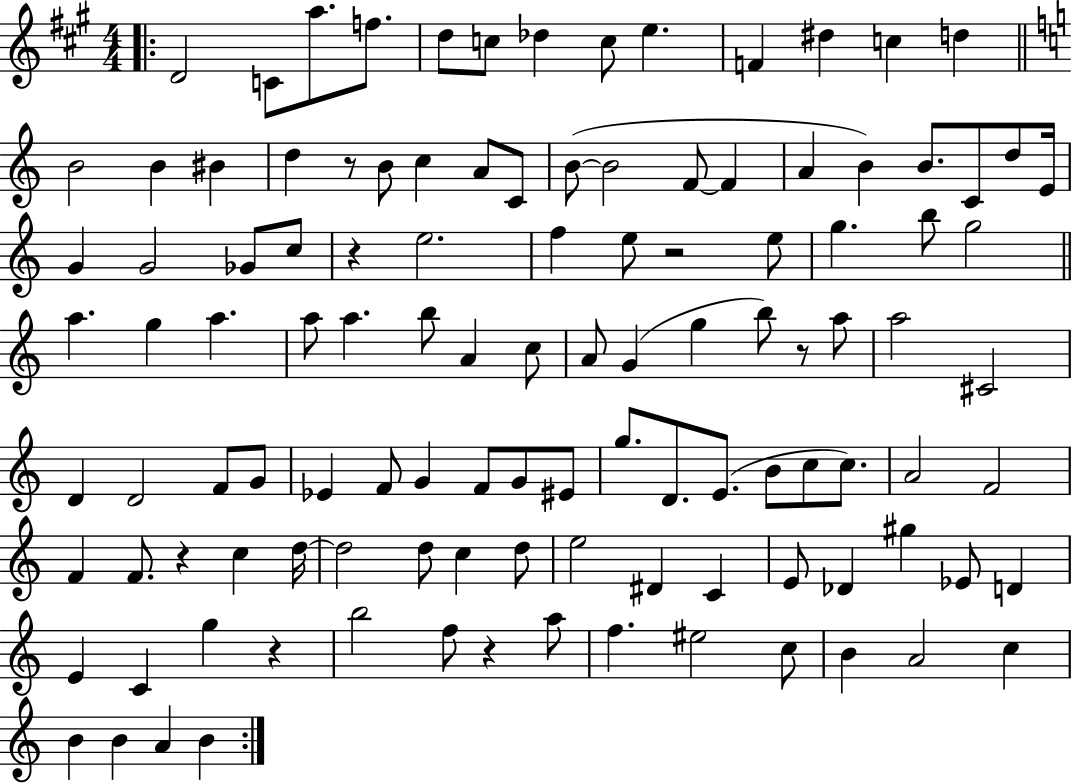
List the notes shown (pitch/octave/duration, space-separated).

D4/h C4/e A5/e. F5/e. D5/e C5/e Db5/q C5/e E5/q. F4/q D#5/q C5/q D5/q B4/h B4/q B#4/q D5/q R/e B4/e C5/q A4/e C4/e B4/e B4/h F4/e F4/q A4/q B4/q B4/e. C4/e D5/e E4/s G4/q G4/h Gb4/e C5/e R/q E5/h. F5/q E5/e R/h E5/e G5/q. B5/e G5/h A5/q. G5/q A5/q. A5/e A5/q. B5/e A4/q C5/e A4/e G4/q G5/q B5/e R/e A5/e A5/h C#4/h D4/q D4/h F4/e G4/e Eb4/q F4/e G4/q F4/e G4/e E#4/e G5/e. D4/e. E4/e. B4/e C5/e C5/e. A4/h F4/h F4/q F4/e. R/q C5/q D5/s D5/h D5/e C5/q D5/e E5/h D#4/q C4/q E4/e Db4/q G#5/q Eb4/e D4/q E4/q C4/q G5/q R/q B5/h F5/e R/q A5/e F5/q. E#5/h C5/e B4/q A4/h C5/q B4/q B4/q A4/q B4/q